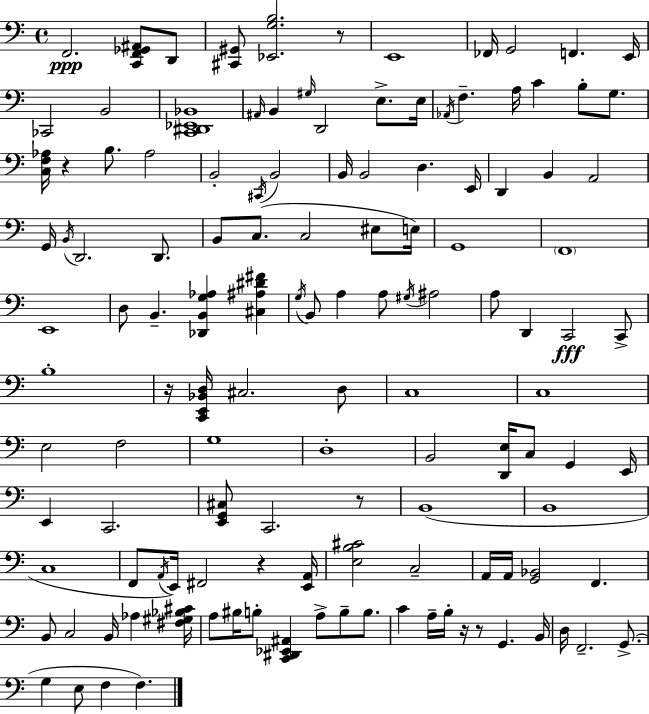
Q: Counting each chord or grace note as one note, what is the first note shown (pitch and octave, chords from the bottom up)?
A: F2